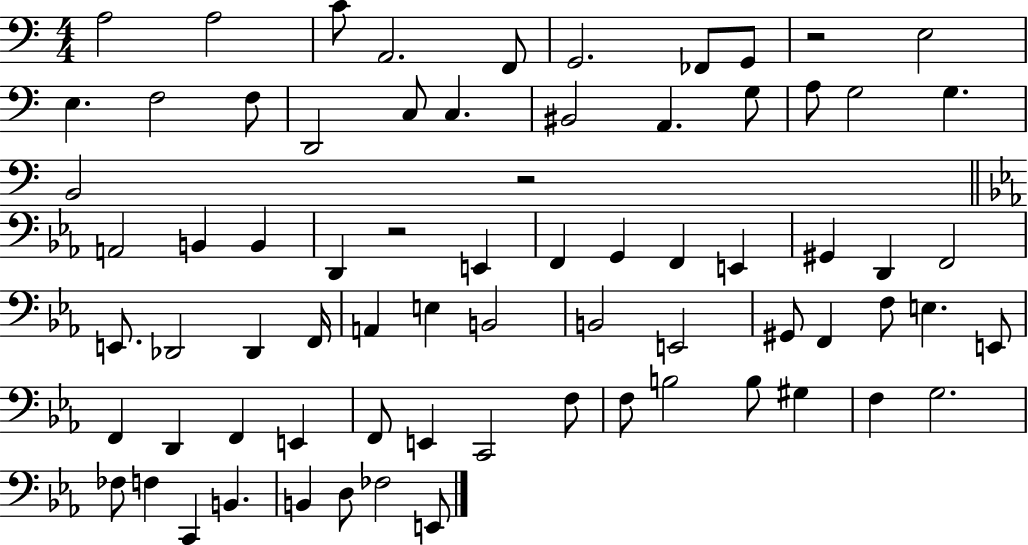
{
  \clef bass
  \numericTimeSignature
  \time 4/4
  \key c \major
  a2 a2 | c'8 a,2. f,8 | g,2. fes,8 g,8 | r2 e2 | \break e4. f2 f8 | d,2 c8 c4. | bis,2 a,4. g8 | a8 g2 g4. | \break b,2 r2 | \bar "||" \break \key ees \major a,2 b,4 b,4 | d,4 r2 e,4 | f,4 g,4 f,4 e,4 | gis,4 d,4 f,2 | \break e,8. des,2 des,4 f,16 | a,4 e4 b,2 | b,2 e,2 | gis,8 f,4 f8 e4. e,8 | \break f,4 d,4 f,4 e,4 | f,8 e,4 c,2 f8 | f8 b2 b8 gis4 | f4 g2. | \break fes8 f4 c,4 b,4. | b,4 d8 fes2 e,8 | \bar "|."
}